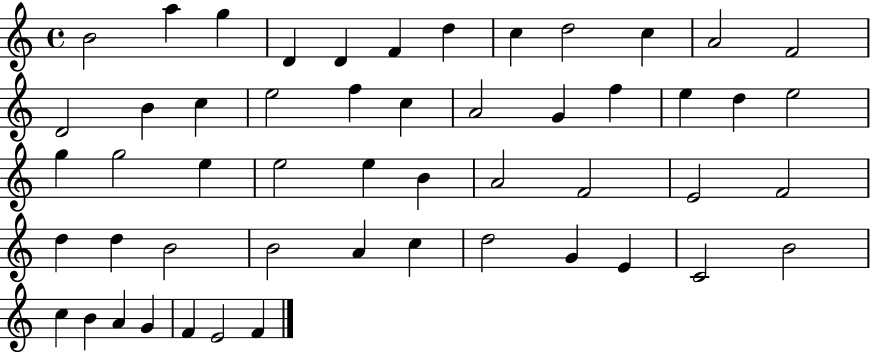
{
  \clef treble
  \time 4/4
  \defaultTimeSignature
  \key c \major
  b'2 a''4 g''4 | d'4 d'4 f'4 d''4 | c''4 d''2 c''4 | a'2 f'2 | \break d'2 b'4 c''4 | e''2 f''4 c''4 | a'2 g'4 f''4 | e''4 d''4 e''2 | \break g''4 g''2 e''4 | e''2 e''4 b'4 | a'2 f'2 | e'2 f'2 | \break d''4 d''4 b'2 | b'2 a'4 c''4 | d''2 g'4 e'4 | c'2 b'2 | \break c''4 b'4 a'4 g'4 | f'4 e'2 f'4 | \bar "|."
}